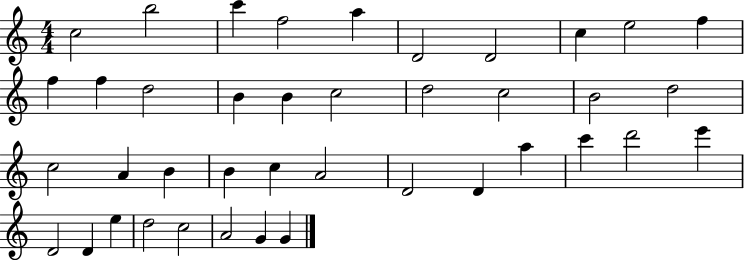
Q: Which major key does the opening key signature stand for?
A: C major